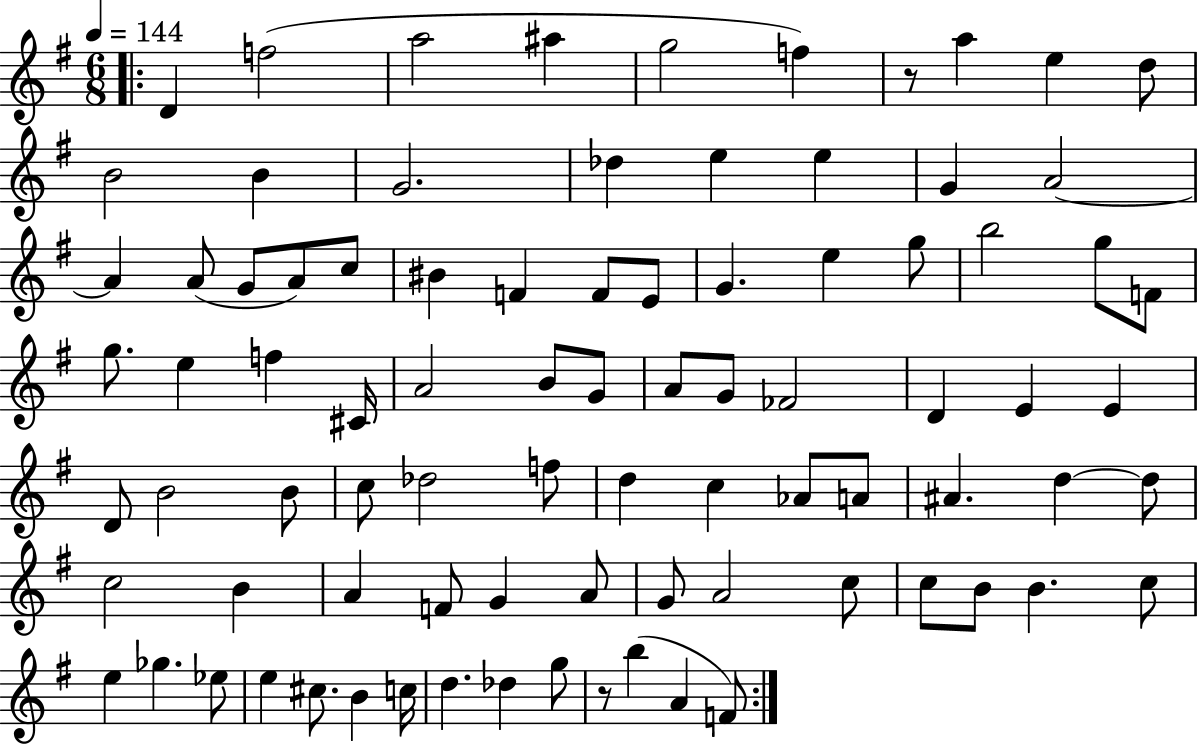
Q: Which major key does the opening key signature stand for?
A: G major